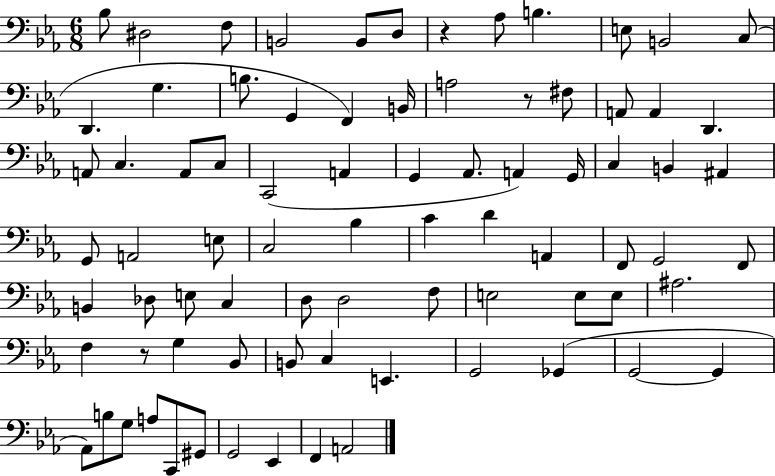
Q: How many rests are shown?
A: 3